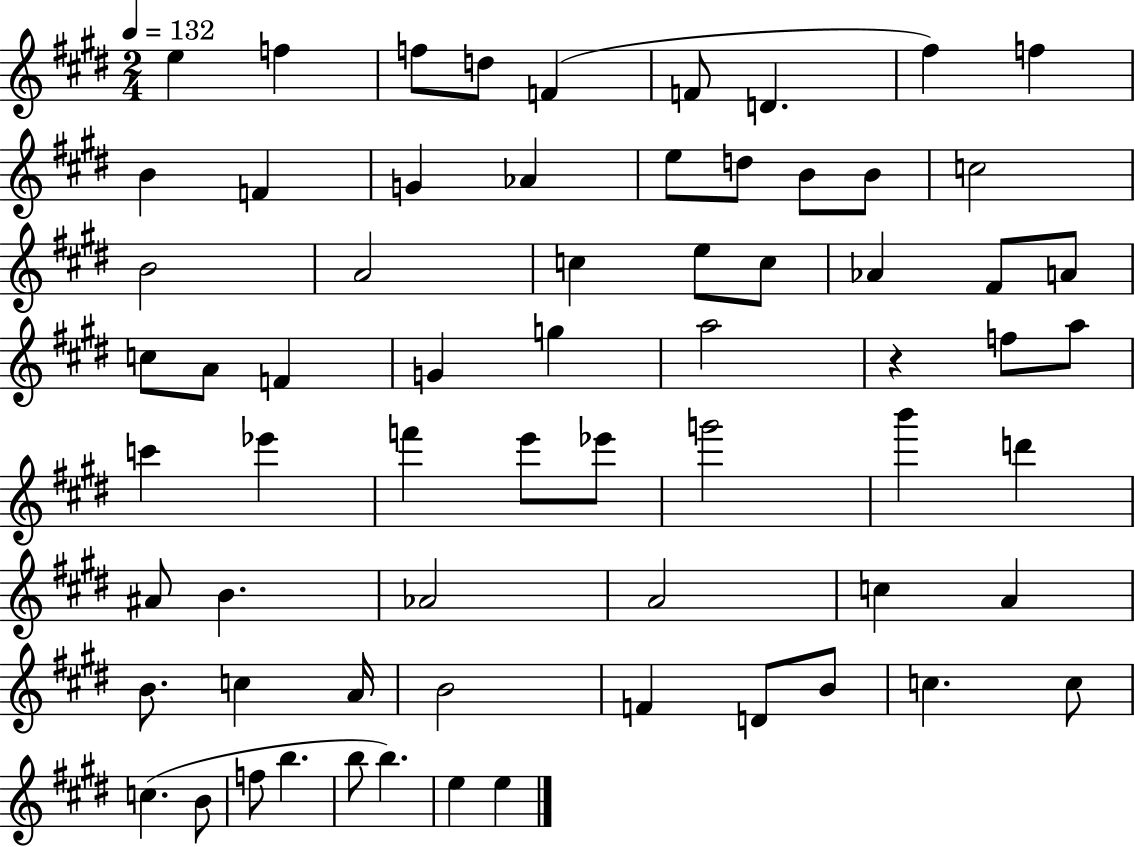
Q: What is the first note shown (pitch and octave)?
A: E5